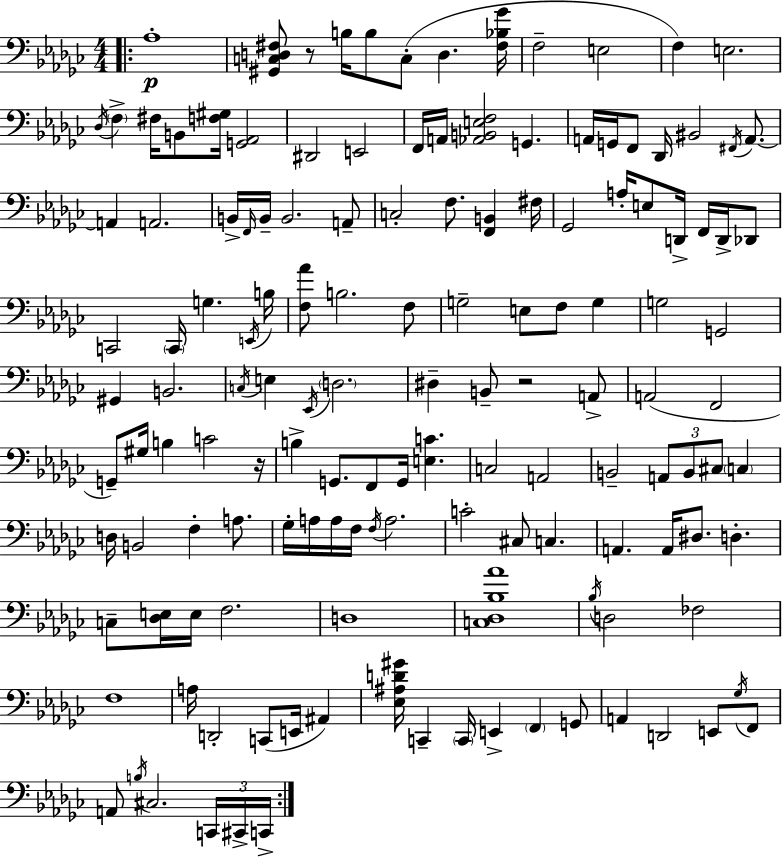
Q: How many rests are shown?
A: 3